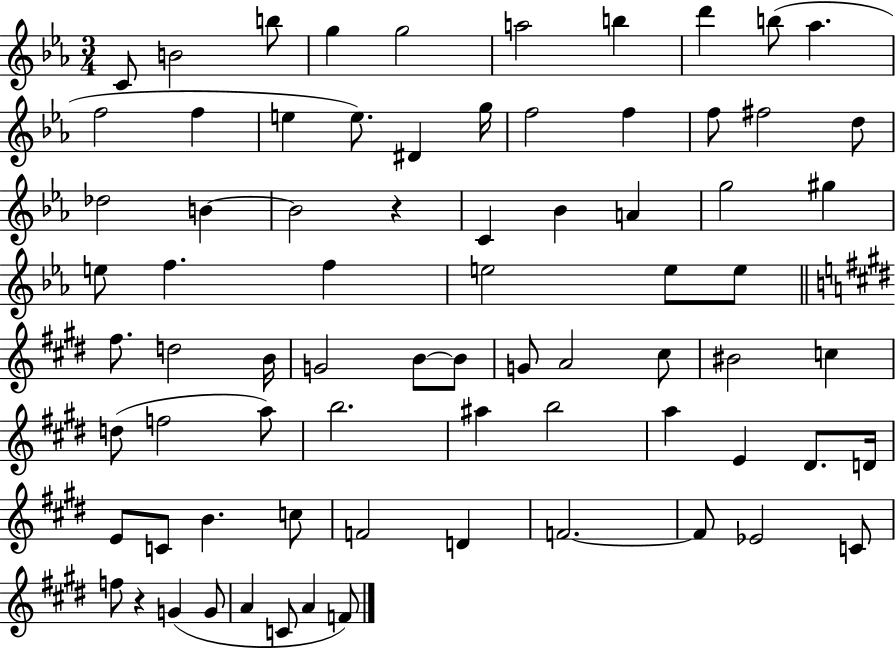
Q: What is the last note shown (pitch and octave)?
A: F4